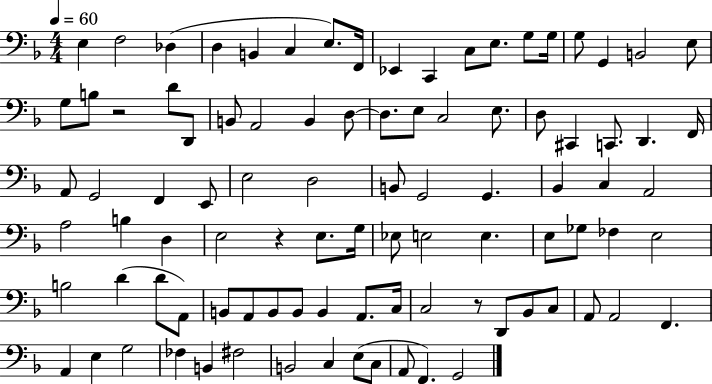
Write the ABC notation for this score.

X:1
T:
M:4/4
L:1/8
Q:1/4=60
K:F clef=bass
E,2 F,4 (_D,2 | D,2 =B,,2 C,2 E,3/2) F,,/2 | _E,,2 C,,2 C, =E,3/2 G, G,/2 | G, G,,2 =B,,4 E, |
G, =B, z4 D D,, | =B,, A,,4 =B,,2 D,- | D,3/2 E, C,4 E,3/2 | D, ^C,,2 =C,,3/2 D,,3 F,,/2 |
A,, G,,4 F,,2 E,, | E,4 D,4 | =B,, G,,4 G,,3 | B,,2 C,2 A,,4 |
A,4 =B,2 D,2 | E,4 z2 E,3/2 G,/2 | _E, =E,4 =E,3 | E, _G, _F,2 E,4 |
=B,4 (D2 D A,,) | =B,, A,, =B,, =B,, =B,,2 A,,3/2 C,/2 | C,4 z D,, B,, C, | A,, A,,4 F,,3 |
A,,2 E,2 G,4 | _F,2 =B,,2 ^F,4 | =B,,4 C,2 (E, C, | A,, F,,3) G,,4 |]